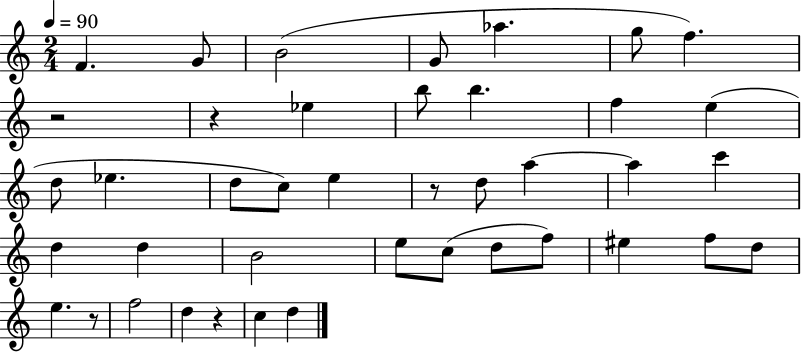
F4/q. G4/e B4/h G4/e Ab5/q. G5/e F5/q. R/h R/q Eb5/q B5/e B5/q. F5/q E5/q D5/e Eb5/q. D5/e C5/e E5/q R/e D5/e A5/q A5/q C6/q D5/q D5/q B4/h E5/e C5/e D5/e F5/e E#5/q F5/e D5/e E5/q. R/e F5/h D5/q R/q C5/q D5/q